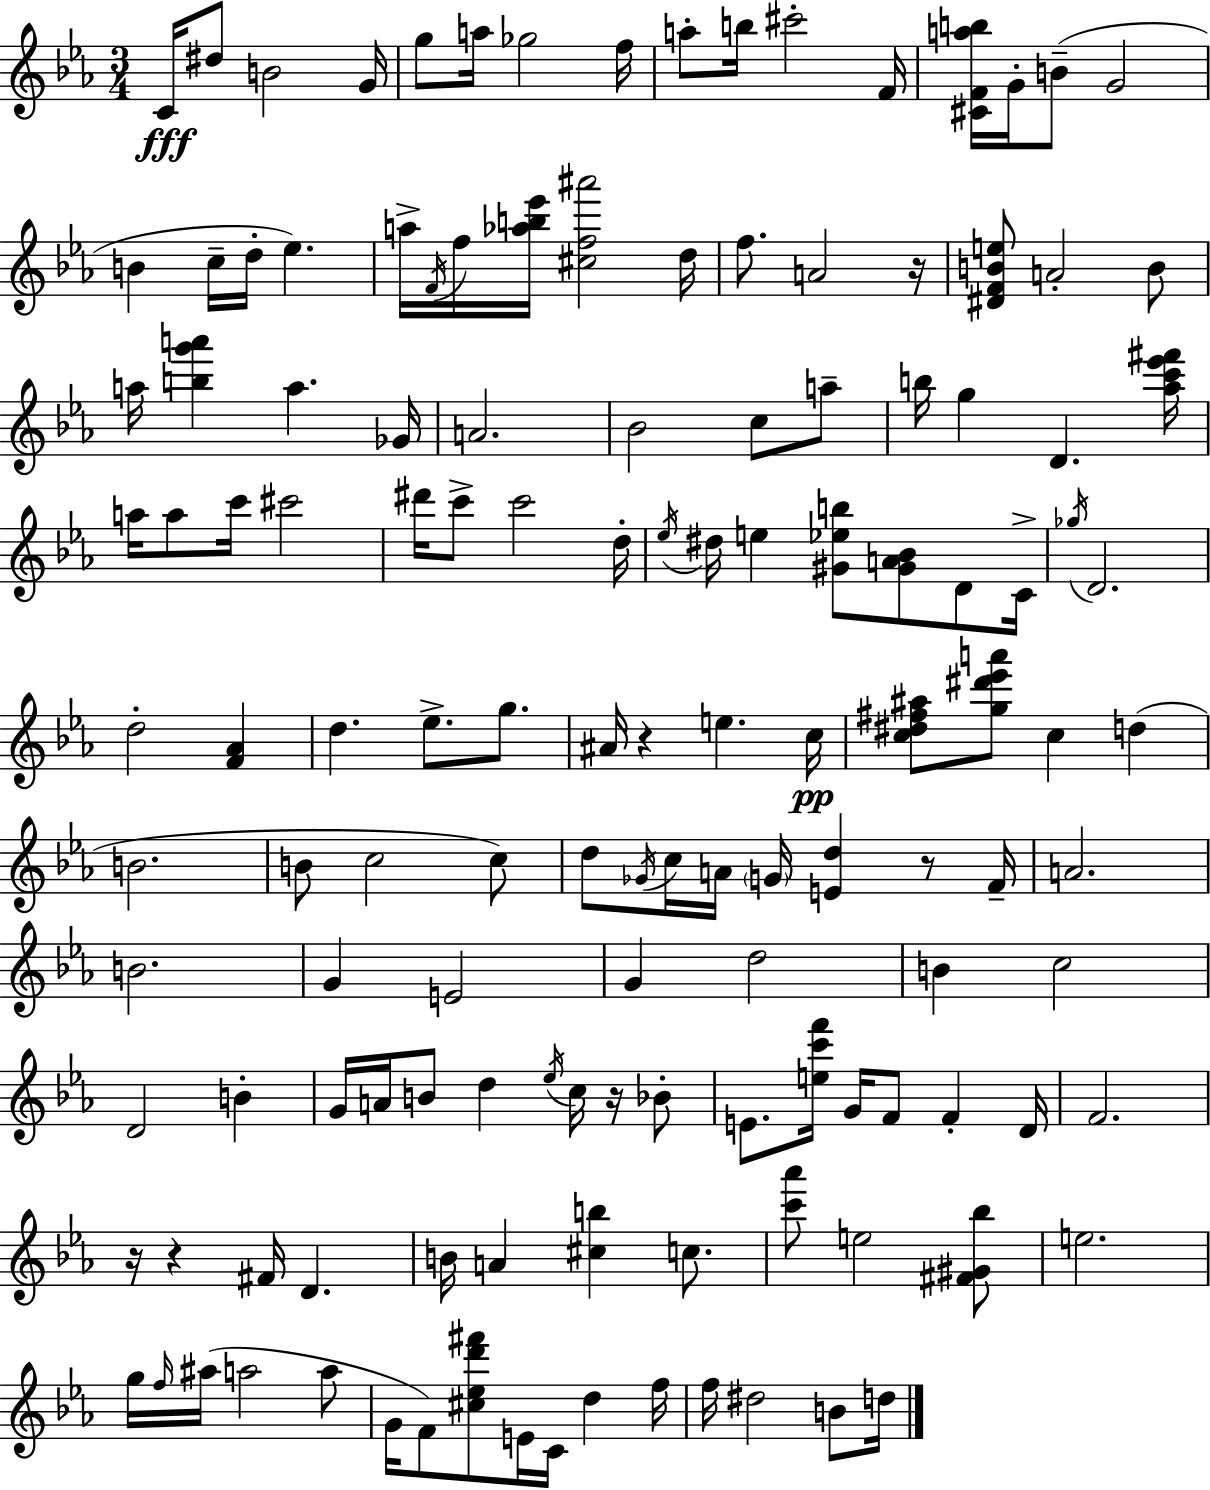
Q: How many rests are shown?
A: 6